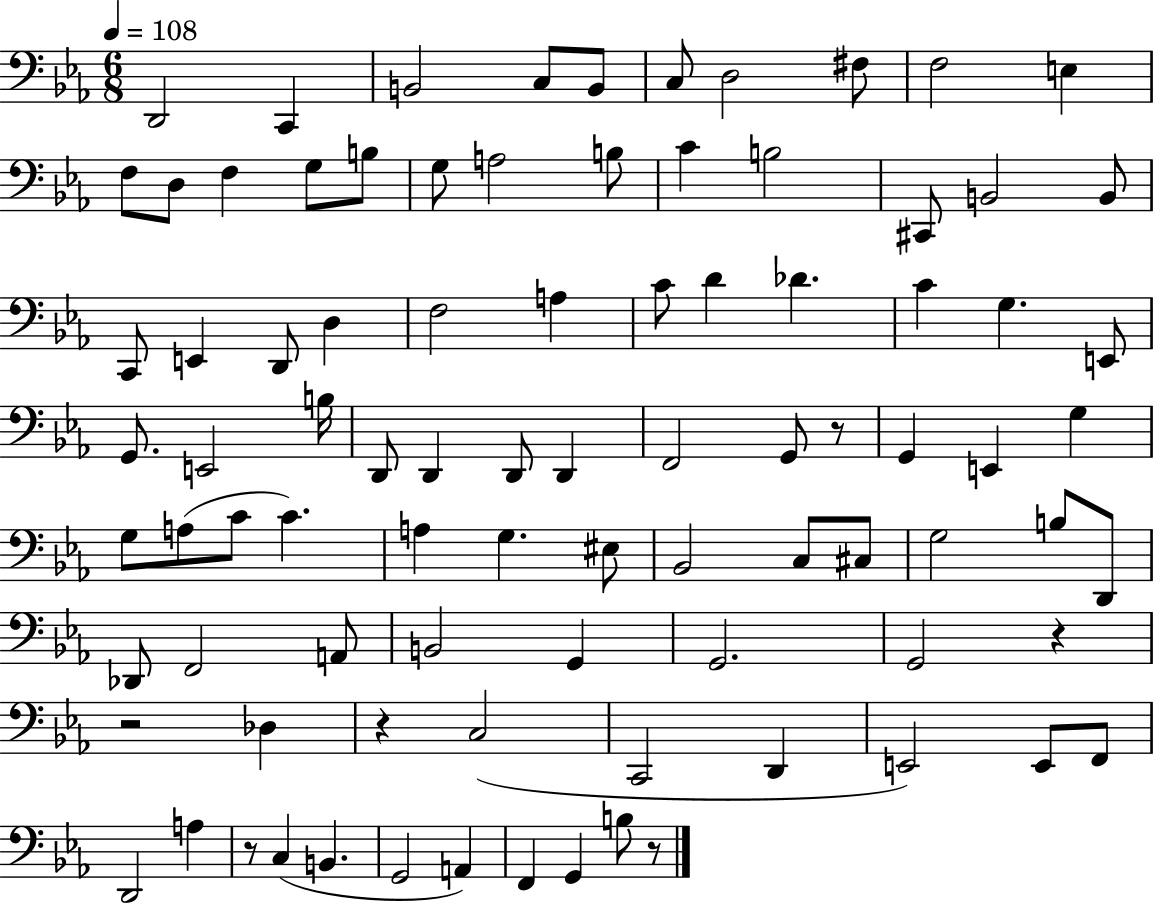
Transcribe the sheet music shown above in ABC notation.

X:1
T:
M:6/8
L:1/8
Q:1/4=108
K:Eb clef=bass
D,,4 C,,2 | =B,,4 C, =B,, | C, D,4 ^F, | F,4 =E,2 |
F, D, F,2 G, =B, | G, =A,4 =B, | C2 =B,4 | ^C,, =B,,4 =B,, |
C,, =E,,2 D,, D,2 | F,4 =A,2 | C D2 _D3 | C2 G,3 =E,, |
G,,3/2 =E,,4 =B,/2 | D,, D,,2 D,, D,,2 | F,,4 G,, z | G,,2 =E,,2 G,2 |
G, (=A, C C3) | =A,2 G,3 ^E, | B,,4 C, ^C, | G,4 =B, D,, |
_D,, F,,4 =A,, | =B,,4 G,,2 | G,,6 | G,,4 z2 |
z4 _D,2 | z2 (C,4 | C,,4 D,,2 | =E,,4) =E,, F,, |
D,,4 =A,2 | z (C,2 =B,,3 | G,,4 =A,,2) | F,,2 G,,2 =B, z |]